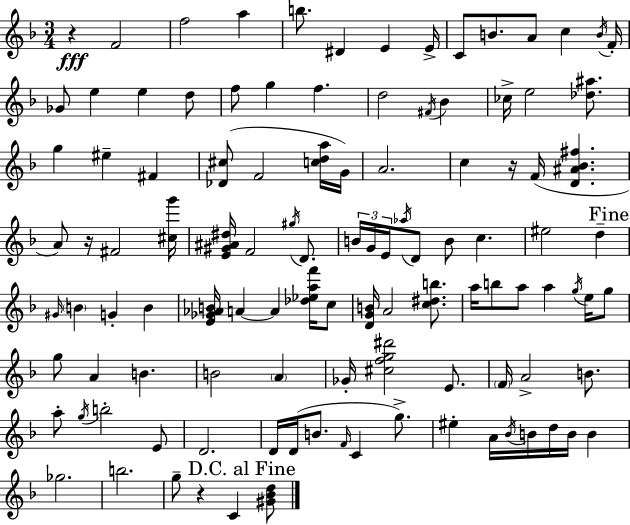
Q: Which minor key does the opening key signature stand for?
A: D minor